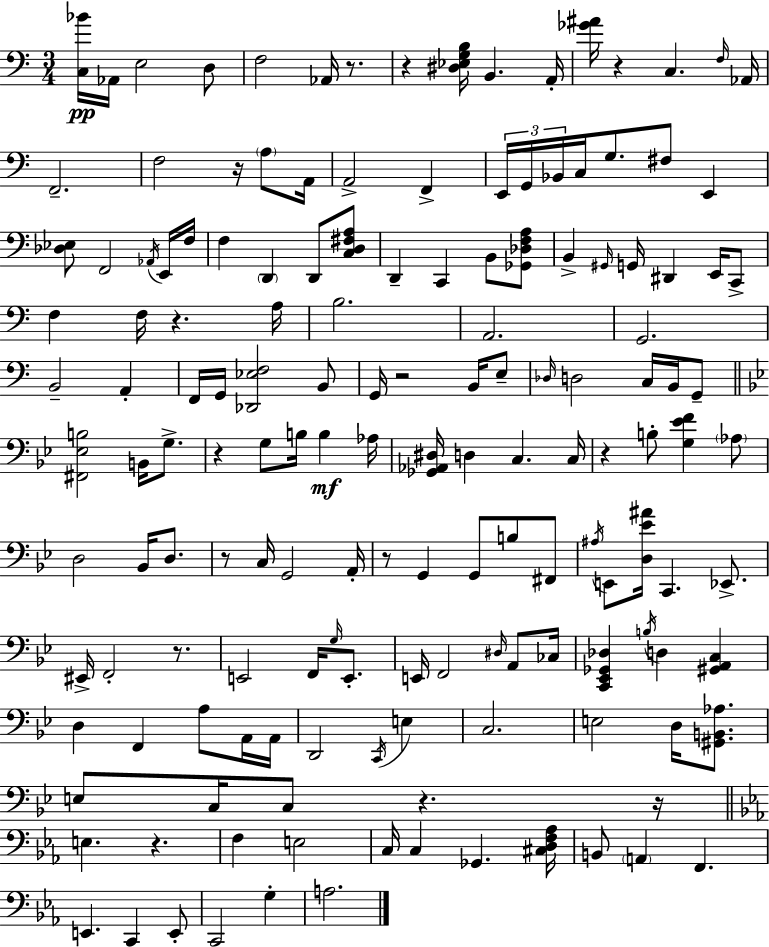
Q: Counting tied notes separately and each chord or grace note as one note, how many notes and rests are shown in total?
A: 154